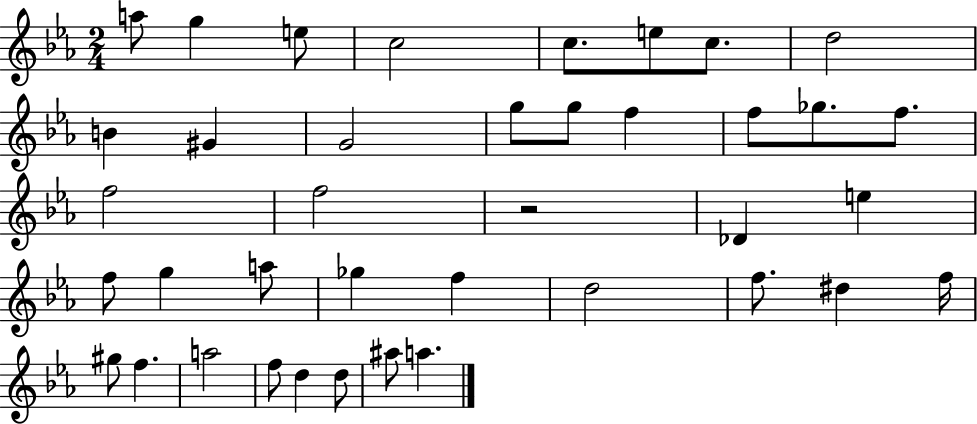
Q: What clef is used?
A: treble